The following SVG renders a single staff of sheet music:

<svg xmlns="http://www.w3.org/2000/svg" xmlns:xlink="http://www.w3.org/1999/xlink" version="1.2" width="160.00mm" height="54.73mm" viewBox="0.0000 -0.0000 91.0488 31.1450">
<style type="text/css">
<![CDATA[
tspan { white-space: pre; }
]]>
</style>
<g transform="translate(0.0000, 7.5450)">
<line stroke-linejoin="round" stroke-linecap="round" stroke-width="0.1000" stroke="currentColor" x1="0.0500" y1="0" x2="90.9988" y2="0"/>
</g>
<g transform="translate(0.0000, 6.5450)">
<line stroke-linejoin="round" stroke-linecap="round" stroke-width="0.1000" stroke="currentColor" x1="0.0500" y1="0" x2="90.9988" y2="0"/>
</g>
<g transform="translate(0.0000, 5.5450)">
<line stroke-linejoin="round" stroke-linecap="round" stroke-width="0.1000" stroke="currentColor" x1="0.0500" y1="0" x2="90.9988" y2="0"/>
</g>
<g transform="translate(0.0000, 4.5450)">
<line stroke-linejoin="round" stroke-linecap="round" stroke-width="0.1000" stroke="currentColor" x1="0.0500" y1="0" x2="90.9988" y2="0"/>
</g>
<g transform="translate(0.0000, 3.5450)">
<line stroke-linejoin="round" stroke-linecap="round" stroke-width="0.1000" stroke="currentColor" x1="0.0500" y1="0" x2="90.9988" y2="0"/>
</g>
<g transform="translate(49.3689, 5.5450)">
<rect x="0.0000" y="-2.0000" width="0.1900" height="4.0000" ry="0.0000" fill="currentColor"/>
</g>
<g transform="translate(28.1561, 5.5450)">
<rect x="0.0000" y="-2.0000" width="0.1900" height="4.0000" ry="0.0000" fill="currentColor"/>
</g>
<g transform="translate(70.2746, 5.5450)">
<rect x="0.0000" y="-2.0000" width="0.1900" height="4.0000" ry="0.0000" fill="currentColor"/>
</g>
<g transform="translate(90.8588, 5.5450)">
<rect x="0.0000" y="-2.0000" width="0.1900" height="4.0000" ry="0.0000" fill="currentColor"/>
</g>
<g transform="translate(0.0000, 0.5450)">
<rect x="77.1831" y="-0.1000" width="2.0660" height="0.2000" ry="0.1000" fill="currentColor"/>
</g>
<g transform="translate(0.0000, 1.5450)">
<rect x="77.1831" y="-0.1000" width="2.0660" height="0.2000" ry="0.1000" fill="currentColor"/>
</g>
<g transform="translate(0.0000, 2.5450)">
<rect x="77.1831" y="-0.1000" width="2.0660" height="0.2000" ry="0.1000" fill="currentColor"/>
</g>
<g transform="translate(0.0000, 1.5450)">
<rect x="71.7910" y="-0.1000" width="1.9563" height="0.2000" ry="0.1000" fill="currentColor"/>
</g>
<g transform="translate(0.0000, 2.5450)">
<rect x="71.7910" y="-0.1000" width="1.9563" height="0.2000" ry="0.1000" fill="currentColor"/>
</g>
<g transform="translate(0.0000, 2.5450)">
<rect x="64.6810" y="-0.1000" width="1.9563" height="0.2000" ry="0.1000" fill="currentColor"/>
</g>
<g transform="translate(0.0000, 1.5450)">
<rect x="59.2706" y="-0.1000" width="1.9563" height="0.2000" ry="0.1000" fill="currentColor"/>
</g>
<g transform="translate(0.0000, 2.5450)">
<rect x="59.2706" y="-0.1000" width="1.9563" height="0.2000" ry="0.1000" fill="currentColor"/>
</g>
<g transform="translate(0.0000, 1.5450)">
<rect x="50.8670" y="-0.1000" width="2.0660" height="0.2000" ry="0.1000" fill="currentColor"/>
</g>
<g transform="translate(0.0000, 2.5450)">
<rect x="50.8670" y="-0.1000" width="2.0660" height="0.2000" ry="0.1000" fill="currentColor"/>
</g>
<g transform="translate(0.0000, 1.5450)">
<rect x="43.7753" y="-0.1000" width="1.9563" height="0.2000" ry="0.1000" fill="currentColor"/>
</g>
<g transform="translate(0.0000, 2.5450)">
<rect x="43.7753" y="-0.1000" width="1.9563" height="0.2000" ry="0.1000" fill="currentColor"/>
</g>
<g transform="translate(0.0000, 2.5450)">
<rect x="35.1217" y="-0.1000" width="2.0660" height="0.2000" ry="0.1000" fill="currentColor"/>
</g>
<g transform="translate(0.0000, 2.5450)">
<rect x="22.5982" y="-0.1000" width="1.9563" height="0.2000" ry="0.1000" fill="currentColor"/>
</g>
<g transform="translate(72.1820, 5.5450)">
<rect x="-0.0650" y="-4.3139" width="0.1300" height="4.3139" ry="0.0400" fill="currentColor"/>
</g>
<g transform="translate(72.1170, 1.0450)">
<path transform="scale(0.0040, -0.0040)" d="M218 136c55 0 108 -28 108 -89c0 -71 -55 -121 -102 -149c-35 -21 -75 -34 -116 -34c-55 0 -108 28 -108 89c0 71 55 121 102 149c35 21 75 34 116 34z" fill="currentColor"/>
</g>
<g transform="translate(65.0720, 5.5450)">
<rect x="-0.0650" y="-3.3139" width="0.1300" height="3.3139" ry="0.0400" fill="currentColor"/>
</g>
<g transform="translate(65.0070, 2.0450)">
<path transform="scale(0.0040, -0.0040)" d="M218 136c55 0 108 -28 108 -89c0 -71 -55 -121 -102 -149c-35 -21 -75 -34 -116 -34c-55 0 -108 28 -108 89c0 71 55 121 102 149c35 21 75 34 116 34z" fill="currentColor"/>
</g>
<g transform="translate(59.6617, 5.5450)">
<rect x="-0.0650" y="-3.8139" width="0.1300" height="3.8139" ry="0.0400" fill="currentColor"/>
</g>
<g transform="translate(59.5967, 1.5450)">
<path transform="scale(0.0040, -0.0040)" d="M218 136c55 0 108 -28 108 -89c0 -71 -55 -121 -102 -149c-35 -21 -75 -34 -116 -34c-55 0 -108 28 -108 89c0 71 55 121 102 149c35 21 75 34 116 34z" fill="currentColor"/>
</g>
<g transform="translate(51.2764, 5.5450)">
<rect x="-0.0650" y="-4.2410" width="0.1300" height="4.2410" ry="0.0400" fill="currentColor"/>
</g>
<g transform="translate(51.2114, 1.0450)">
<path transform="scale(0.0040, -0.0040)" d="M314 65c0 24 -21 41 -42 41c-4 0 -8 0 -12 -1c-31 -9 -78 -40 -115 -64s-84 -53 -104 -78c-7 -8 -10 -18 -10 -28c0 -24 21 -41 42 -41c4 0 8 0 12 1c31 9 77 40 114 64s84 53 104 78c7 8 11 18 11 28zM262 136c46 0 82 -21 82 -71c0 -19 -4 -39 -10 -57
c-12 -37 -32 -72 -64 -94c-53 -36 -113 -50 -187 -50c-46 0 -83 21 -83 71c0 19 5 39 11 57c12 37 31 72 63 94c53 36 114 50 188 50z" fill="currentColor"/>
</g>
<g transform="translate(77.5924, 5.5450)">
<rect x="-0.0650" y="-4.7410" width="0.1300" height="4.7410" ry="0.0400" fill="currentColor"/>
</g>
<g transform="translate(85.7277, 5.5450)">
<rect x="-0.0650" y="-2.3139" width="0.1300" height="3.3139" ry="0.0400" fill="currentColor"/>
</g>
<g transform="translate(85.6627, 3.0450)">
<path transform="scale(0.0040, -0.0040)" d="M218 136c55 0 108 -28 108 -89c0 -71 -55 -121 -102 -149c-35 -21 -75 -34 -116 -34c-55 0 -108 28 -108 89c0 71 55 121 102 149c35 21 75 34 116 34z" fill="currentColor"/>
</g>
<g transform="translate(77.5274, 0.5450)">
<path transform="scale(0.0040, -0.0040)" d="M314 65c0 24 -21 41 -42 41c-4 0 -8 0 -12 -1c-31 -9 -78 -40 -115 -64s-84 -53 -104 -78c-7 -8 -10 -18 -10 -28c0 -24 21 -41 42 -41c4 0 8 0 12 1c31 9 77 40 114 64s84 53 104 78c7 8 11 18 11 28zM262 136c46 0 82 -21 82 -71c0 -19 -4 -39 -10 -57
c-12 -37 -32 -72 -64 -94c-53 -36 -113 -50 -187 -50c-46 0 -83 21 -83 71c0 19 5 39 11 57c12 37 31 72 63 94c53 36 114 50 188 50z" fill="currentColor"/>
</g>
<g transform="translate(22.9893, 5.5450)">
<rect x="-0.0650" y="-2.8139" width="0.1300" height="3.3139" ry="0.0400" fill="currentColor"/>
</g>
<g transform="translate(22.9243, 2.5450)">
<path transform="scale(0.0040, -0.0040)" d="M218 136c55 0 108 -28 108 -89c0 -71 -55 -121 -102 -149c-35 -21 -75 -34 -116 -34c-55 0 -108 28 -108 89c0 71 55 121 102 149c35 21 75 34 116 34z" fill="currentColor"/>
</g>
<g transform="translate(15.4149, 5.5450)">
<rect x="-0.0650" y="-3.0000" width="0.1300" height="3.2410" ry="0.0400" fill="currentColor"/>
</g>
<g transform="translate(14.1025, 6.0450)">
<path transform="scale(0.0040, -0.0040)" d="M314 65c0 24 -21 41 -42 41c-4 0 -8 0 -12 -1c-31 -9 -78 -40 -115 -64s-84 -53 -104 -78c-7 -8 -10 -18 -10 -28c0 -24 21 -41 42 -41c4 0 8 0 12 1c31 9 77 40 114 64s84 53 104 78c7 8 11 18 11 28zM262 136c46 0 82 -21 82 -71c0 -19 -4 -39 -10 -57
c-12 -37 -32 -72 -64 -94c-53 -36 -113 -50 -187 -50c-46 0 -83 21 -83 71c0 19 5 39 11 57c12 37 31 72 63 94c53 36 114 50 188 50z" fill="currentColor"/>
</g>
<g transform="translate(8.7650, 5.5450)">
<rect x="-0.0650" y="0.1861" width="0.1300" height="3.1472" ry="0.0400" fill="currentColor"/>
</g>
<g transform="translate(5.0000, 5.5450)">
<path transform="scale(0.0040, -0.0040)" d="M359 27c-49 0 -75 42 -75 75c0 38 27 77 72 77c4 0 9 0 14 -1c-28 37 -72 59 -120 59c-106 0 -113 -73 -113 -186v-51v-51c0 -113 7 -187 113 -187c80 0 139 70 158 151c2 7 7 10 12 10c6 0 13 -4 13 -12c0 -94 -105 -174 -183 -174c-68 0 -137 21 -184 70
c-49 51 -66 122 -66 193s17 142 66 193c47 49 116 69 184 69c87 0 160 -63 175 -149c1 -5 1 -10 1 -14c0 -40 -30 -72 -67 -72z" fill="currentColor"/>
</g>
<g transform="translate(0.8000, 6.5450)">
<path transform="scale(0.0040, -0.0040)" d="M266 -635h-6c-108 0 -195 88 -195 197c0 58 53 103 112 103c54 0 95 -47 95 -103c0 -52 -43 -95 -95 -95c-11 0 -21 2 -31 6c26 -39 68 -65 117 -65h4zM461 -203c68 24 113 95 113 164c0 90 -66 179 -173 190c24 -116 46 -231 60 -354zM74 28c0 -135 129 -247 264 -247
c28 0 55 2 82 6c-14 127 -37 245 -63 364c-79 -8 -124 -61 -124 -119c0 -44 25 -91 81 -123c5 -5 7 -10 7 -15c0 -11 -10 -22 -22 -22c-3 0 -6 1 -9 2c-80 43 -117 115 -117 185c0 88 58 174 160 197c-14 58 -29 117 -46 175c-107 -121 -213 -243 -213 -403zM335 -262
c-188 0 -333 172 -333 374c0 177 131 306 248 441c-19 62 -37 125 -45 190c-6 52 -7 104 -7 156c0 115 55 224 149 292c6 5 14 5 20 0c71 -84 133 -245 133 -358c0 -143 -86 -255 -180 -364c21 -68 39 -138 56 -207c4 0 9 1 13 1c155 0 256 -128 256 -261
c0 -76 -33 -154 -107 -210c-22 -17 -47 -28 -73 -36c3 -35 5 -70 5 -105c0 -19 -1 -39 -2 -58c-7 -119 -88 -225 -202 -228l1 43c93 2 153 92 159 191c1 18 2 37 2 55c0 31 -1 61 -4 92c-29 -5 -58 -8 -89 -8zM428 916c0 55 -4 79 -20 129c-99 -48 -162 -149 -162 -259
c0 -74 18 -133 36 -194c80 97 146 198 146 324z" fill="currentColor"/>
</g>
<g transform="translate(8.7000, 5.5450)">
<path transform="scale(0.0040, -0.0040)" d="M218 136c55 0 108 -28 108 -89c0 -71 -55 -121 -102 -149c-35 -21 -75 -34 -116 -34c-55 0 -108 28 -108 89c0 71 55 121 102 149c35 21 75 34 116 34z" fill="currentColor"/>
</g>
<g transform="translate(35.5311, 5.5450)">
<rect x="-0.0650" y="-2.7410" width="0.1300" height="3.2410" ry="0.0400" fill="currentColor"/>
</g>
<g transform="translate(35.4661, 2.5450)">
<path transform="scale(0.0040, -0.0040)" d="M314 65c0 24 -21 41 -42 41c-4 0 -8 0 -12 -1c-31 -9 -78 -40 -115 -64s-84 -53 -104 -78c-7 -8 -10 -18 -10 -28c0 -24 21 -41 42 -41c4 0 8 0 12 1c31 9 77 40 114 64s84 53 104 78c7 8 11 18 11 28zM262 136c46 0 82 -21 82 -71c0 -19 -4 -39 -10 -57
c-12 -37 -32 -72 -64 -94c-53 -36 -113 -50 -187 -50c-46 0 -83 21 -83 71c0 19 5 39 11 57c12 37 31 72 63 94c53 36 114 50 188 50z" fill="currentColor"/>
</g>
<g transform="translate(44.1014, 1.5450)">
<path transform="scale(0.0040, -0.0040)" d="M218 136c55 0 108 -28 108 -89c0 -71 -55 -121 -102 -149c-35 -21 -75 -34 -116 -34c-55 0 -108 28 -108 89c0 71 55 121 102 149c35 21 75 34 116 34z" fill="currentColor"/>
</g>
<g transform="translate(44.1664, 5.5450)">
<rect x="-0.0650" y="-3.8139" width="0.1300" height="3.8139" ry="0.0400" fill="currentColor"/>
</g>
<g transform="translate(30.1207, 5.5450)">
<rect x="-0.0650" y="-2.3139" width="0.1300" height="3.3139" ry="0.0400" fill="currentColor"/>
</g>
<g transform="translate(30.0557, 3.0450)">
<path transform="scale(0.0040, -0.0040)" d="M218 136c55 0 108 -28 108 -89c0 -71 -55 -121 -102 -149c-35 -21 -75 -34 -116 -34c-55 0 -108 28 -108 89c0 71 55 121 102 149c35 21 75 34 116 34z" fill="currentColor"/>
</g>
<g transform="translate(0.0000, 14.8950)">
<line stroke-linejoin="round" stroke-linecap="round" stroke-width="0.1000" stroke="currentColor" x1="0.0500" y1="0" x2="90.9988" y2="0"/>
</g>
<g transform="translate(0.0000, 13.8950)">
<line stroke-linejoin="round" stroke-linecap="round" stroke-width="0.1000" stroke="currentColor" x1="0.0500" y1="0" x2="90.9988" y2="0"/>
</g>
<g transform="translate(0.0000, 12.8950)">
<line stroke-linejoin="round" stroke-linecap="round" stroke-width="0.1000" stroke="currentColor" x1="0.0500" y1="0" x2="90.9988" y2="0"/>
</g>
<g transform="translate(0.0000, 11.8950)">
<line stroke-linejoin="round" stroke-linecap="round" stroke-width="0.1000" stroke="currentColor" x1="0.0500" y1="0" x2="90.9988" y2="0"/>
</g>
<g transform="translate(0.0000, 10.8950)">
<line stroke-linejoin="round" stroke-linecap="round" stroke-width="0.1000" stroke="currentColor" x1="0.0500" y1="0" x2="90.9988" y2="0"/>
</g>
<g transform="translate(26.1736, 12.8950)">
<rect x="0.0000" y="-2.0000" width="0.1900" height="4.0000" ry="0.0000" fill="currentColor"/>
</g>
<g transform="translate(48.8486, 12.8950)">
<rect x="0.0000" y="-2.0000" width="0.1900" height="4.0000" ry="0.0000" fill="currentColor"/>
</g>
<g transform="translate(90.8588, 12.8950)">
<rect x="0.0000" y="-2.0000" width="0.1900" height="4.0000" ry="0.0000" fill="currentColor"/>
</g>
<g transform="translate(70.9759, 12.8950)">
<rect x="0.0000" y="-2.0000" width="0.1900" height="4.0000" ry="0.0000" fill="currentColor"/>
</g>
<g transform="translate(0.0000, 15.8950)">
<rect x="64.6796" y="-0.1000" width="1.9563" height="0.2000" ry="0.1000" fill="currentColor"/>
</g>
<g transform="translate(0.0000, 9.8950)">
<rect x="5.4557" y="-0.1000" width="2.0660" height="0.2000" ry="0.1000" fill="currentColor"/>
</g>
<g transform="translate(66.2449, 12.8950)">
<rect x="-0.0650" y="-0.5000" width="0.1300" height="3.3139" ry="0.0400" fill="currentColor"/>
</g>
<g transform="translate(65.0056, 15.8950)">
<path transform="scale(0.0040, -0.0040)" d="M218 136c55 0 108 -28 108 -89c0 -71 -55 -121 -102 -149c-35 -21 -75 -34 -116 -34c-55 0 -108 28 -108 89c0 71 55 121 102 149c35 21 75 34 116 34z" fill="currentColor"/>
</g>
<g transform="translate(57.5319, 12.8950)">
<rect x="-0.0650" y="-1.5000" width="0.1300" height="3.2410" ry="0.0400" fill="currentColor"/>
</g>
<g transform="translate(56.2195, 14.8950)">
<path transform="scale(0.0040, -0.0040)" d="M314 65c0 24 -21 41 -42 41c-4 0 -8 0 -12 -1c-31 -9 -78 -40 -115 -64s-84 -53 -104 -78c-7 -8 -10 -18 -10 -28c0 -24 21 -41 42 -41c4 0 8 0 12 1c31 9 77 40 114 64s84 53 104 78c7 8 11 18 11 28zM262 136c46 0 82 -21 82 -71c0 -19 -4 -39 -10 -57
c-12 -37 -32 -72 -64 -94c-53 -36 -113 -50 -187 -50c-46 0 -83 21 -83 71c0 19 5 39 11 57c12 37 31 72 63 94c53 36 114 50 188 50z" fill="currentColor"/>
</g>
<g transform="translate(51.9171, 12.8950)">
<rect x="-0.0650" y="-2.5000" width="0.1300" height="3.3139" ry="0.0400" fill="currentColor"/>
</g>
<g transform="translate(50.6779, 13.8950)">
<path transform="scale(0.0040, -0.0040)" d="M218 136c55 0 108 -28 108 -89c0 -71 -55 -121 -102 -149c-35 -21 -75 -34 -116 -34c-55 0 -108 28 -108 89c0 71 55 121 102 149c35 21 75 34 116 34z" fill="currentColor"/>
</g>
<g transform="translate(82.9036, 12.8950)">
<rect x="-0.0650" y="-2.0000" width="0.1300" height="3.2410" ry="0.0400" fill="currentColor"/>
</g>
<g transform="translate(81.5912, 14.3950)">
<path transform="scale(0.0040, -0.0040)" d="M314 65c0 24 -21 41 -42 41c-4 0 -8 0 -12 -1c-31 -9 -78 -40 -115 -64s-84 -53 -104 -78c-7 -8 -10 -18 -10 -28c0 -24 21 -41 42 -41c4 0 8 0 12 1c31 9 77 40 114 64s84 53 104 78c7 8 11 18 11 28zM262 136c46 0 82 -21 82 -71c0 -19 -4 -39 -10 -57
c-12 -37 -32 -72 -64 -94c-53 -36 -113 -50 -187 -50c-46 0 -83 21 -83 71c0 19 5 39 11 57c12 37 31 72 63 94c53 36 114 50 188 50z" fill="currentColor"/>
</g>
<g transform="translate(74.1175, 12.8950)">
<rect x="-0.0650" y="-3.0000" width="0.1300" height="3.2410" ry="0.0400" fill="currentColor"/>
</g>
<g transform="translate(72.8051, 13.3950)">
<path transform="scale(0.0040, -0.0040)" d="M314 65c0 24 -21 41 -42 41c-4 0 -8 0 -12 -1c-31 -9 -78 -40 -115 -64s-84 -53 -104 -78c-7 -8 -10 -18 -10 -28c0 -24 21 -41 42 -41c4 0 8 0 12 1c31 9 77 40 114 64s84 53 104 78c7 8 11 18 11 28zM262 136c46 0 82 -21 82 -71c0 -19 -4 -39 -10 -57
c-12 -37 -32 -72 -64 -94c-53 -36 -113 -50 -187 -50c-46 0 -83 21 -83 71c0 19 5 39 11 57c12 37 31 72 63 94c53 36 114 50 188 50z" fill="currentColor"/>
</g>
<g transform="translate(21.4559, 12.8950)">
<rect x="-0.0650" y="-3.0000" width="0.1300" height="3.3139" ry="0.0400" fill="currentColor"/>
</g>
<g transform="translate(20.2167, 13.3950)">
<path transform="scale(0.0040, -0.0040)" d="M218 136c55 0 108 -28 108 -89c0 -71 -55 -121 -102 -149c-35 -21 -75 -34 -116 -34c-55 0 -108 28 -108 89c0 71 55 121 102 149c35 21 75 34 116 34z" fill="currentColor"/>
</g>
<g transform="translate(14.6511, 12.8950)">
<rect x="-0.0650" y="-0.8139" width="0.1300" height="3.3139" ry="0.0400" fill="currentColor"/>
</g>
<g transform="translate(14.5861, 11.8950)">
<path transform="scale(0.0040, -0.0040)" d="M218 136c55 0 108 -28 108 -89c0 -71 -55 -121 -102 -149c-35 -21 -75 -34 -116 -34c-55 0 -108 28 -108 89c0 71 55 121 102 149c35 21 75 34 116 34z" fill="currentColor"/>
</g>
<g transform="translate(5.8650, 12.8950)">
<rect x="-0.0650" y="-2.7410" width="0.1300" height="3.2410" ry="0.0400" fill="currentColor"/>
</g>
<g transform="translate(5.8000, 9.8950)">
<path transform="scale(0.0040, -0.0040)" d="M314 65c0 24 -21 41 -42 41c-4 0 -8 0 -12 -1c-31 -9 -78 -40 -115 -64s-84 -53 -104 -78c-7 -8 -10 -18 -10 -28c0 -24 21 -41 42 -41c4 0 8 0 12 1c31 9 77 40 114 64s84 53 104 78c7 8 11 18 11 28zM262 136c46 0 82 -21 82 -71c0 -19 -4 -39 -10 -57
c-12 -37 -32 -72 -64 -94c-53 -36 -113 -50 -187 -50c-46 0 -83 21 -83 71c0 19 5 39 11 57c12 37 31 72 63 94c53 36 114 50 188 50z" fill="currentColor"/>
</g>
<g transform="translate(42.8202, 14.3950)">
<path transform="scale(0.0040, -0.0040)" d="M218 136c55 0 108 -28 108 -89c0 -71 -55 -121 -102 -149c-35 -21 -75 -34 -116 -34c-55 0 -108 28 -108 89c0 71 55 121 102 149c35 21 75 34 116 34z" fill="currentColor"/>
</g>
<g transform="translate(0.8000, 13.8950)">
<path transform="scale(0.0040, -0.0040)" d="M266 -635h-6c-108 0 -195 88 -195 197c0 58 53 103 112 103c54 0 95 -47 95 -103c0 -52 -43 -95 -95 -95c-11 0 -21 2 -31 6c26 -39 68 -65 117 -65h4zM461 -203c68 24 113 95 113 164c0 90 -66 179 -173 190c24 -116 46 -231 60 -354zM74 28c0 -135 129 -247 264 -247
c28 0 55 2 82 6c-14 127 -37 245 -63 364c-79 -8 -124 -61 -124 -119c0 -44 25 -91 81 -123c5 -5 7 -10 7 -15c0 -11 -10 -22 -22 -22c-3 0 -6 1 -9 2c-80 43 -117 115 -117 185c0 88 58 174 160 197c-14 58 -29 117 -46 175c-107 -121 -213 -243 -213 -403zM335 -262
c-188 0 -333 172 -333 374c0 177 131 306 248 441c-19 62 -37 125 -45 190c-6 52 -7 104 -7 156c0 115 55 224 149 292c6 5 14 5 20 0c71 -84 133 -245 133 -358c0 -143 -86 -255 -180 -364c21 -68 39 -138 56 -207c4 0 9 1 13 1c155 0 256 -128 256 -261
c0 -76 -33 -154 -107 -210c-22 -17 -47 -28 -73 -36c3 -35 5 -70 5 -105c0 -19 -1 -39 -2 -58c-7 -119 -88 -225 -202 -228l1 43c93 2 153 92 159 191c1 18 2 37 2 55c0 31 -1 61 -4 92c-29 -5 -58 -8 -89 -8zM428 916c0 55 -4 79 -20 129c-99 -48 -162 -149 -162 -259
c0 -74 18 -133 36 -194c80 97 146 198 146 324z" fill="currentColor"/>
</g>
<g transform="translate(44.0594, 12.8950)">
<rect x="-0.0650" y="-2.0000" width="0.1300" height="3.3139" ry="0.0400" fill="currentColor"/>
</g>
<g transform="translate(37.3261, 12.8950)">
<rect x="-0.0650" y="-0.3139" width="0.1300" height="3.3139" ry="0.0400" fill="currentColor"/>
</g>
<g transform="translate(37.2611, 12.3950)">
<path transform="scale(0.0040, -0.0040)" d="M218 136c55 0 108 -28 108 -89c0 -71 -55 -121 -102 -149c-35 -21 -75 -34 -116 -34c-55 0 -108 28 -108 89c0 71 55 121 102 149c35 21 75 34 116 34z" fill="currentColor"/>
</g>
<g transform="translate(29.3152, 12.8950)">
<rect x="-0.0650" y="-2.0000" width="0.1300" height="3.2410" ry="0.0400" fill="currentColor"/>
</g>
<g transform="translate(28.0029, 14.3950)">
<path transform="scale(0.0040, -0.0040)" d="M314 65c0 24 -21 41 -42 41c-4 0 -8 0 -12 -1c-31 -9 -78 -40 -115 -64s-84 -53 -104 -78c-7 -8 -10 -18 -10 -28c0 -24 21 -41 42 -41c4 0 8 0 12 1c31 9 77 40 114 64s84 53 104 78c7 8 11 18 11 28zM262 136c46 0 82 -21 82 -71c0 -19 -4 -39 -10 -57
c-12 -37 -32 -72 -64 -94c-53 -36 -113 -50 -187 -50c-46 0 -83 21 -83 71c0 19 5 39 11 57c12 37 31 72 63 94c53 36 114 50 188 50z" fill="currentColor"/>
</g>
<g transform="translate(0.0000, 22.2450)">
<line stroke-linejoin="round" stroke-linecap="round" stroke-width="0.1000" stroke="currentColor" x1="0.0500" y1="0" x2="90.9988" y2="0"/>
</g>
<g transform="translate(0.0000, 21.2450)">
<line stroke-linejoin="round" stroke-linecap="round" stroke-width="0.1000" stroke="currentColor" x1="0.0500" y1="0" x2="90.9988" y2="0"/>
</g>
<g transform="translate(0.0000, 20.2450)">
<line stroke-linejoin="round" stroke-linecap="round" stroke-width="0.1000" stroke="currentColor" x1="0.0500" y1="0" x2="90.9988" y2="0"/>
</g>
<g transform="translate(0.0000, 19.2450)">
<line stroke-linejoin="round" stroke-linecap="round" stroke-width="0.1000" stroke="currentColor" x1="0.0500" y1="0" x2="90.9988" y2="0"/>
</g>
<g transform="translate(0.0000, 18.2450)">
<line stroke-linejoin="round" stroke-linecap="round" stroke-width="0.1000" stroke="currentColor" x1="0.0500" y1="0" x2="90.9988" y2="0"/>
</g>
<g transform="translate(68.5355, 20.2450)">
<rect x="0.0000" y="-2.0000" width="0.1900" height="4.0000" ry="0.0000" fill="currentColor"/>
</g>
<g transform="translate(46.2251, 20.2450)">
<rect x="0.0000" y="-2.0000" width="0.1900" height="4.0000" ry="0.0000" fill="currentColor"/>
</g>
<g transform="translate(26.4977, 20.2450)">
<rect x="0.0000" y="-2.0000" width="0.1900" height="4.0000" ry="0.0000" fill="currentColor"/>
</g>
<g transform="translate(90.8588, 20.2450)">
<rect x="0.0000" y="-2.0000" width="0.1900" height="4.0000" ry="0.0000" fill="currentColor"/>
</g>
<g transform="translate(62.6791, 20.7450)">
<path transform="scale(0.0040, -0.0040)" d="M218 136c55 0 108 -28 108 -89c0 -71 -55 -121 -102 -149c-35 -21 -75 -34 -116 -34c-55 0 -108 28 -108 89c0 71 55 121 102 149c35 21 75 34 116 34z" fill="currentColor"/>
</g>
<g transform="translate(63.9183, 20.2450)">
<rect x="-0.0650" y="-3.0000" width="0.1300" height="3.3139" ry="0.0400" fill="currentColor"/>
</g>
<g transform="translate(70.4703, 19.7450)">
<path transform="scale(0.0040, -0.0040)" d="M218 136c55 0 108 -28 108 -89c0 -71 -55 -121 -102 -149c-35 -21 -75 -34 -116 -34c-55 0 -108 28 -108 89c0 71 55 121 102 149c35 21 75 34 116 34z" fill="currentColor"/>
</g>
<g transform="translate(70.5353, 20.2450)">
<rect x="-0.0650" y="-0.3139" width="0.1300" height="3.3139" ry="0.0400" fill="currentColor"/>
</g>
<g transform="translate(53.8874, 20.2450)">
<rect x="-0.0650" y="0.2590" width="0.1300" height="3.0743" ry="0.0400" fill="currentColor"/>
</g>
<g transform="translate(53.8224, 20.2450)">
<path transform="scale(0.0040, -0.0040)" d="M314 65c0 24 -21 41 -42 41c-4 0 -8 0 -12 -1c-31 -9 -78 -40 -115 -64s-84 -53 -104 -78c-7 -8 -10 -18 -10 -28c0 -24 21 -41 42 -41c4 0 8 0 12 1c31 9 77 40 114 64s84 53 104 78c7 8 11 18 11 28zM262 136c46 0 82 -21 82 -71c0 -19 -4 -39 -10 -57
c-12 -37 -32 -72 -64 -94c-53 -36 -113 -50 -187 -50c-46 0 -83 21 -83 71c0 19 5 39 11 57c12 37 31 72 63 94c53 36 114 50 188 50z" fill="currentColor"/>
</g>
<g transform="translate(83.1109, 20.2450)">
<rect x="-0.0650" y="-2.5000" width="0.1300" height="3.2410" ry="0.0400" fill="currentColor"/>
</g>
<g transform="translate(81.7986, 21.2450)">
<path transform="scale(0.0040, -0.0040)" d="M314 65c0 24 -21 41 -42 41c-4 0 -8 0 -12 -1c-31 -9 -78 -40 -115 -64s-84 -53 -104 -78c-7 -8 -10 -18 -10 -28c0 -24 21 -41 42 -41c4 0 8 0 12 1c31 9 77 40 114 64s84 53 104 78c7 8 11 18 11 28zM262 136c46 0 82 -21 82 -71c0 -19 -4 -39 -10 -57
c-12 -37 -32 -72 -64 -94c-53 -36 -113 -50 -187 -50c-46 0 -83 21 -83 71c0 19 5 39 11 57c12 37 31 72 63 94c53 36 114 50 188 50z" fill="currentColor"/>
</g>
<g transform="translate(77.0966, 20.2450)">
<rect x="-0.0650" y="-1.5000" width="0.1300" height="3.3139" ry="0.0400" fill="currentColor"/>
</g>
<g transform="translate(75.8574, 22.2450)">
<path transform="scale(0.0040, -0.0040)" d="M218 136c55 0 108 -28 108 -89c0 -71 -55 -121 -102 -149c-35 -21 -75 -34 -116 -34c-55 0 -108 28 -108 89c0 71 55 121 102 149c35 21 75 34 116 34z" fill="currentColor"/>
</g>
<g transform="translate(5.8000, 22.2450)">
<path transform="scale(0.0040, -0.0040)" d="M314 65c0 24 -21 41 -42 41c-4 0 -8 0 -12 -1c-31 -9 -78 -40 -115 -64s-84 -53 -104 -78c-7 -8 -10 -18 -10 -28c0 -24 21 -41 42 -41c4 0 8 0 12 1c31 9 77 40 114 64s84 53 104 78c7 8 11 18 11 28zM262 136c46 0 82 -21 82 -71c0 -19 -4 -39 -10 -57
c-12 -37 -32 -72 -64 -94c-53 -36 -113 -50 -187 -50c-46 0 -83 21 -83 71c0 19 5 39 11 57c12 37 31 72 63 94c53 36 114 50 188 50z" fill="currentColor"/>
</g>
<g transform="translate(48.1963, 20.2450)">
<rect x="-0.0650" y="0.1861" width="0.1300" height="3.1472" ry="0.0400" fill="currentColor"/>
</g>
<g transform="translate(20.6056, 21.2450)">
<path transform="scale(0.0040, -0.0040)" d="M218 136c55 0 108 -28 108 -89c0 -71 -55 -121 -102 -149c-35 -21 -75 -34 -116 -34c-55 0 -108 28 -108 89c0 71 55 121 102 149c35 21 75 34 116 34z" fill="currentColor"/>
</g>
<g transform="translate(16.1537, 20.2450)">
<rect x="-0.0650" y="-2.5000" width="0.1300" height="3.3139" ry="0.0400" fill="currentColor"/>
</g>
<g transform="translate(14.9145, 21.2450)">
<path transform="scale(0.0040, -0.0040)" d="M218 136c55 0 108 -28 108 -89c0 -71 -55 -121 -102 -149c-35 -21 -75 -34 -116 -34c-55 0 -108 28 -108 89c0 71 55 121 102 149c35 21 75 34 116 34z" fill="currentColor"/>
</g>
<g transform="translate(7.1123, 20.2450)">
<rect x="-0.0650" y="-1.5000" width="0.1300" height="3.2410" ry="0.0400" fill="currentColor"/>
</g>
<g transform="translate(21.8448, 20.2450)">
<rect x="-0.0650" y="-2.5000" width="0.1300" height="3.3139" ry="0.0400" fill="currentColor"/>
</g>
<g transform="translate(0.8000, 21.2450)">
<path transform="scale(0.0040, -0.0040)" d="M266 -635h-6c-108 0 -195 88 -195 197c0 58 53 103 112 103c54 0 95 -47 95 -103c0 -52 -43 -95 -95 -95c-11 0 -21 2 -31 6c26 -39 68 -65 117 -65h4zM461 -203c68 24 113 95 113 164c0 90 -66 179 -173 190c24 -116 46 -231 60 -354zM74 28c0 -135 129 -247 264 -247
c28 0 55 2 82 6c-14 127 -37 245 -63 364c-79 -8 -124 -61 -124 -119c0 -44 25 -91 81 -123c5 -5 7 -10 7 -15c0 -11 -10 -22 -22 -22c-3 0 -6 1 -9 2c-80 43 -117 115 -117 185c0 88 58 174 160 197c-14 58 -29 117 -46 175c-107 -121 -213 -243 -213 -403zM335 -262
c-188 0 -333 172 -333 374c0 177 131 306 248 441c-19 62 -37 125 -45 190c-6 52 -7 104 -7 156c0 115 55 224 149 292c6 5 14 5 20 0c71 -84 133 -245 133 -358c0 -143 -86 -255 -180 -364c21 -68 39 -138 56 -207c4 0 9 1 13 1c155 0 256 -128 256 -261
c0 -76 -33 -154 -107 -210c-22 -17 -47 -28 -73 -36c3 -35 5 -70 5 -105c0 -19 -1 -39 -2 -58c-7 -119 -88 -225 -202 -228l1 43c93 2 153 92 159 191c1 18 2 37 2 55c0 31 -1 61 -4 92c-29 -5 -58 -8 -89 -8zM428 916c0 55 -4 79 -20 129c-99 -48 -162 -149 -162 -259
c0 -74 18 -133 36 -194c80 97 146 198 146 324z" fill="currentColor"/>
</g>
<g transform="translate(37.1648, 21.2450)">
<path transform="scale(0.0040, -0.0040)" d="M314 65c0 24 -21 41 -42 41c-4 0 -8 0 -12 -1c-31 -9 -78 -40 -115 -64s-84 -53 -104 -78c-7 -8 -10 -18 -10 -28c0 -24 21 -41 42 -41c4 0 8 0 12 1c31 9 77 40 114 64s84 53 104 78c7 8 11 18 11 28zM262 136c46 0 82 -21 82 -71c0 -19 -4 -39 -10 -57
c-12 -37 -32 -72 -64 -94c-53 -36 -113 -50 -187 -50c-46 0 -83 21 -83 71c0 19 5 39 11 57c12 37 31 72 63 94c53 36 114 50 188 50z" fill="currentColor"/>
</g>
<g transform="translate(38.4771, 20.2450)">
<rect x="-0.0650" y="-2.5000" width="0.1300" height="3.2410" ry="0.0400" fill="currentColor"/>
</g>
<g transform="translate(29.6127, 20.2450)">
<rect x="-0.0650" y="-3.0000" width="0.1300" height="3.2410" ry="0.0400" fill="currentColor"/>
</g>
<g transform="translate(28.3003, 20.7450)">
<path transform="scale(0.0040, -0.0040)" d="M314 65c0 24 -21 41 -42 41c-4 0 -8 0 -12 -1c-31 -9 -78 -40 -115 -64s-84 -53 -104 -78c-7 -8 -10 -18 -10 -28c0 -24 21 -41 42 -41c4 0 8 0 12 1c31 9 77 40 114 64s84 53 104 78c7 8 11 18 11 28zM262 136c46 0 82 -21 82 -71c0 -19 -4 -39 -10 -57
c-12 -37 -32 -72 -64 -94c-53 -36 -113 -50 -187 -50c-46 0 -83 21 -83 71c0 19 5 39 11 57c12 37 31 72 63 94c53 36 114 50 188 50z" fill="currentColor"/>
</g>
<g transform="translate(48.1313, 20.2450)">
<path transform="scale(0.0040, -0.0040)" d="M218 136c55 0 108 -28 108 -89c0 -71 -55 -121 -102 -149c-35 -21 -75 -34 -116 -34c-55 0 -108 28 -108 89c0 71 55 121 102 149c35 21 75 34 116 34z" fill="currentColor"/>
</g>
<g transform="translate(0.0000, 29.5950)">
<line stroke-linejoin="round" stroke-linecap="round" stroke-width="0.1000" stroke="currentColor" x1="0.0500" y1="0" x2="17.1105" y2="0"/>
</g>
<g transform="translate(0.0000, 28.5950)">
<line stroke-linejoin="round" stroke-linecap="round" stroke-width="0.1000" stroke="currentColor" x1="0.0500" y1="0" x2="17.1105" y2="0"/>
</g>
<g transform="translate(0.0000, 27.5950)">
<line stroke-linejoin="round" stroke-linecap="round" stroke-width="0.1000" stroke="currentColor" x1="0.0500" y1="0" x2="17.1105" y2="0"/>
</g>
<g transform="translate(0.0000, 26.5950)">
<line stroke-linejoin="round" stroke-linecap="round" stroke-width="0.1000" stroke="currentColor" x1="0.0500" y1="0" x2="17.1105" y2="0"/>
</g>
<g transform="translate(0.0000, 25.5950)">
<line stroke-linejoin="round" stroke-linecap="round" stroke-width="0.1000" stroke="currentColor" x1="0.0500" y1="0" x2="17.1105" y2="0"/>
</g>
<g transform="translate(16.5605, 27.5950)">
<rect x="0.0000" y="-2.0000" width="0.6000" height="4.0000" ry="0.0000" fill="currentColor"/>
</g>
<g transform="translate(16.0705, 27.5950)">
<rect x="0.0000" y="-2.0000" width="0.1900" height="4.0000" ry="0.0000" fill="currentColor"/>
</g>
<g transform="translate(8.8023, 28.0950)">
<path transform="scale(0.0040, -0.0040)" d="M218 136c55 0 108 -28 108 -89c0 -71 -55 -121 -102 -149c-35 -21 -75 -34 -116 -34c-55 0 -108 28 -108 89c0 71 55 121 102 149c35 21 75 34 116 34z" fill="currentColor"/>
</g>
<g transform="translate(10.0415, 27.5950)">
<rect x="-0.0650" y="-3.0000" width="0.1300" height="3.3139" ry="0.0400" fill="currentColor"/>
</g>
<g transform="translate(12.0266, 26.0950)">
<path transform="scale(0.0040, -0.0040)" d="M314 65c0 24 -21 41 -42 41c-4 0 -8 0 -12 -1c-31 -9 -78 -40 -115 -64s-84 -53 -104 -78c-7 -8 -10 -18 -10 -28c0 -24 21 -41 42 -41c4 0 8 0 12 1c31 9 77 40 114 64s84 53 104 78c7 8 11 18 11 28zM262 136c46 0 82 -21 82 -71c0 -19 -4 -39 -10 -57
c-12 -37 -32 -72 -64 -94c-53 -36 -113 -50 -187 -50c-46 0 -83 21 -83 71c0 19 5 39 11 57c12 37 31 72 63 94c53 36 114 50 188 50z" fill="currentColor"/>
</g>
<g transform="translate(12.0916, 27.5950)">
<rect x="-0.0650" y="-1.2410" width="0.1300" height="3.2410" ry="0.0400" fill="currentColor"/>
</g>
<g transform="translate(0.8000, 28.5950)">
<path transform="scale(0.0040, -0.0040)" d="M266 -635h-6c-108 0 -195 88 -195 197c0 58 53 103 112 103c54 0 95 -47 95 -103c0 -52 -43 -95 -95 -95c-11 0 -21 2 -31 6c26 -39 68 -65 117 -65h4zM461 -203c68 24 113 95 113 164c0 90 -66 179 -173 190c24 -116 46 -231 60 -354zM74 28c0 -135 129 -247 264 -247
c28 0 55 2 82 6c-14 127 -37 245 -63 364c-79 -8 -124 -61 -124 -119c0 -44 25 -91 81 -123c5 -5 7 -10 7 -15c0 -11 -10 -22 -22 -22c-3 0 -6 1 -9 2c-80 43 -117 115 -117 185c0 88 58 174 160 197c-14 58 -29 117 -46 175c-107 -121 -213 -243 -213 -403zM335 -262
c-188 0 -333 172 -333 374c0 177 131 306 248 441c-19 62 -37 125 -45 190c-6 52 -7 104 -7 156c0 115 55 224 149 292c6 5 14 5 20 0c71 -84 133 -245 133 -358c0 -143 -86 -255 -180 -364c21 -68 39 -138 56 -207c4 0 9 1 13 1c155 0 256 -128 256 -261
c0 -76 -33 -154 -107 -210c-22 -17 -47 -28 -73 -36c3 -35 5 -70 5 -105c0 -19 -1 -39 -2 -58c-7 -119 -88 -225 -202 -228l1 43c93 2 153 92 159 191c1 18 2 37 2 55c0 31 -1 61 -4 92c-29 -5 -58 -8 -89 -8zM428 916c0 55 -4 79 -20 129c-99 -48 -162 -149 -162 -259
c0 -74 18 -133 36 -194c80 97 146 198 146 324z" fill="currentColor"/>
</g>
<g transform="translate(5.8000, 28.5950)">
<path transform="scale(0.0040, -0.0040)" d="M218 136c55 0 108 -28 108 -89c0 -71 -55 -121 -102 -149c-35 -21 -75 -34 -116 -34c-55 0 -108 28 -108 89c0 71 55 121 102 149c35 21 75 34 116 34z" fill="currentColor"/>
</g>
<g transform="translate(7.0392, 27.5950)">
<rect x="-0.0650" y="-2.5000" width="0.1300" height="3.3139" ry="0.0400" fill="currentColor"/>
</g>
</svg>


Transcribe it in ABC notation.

X:1
T:
M:C
L:1/8
K:C
B2 A4 a2 | g2 a4 c'2 | d'4 c'2 b2 | d'2 e'4 g2 |
a4 d2 A2 | F4 c2 F2 | G2 E4 C2 | A4 F4 |
E4 G2 G2 | A4 G4 | B2 B4 A2 | c2 E2 G4 |
G2 A2 e4 |]